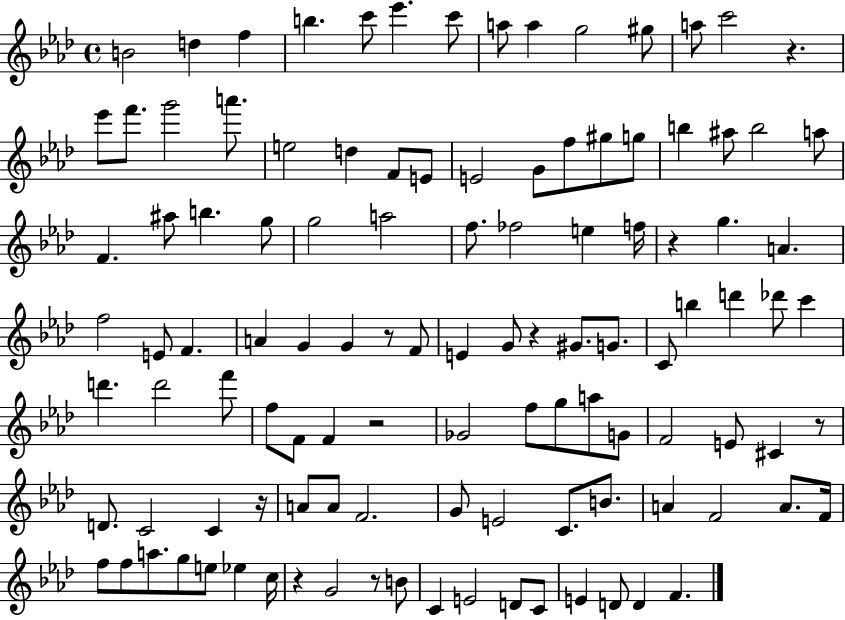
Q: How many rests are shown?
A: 9